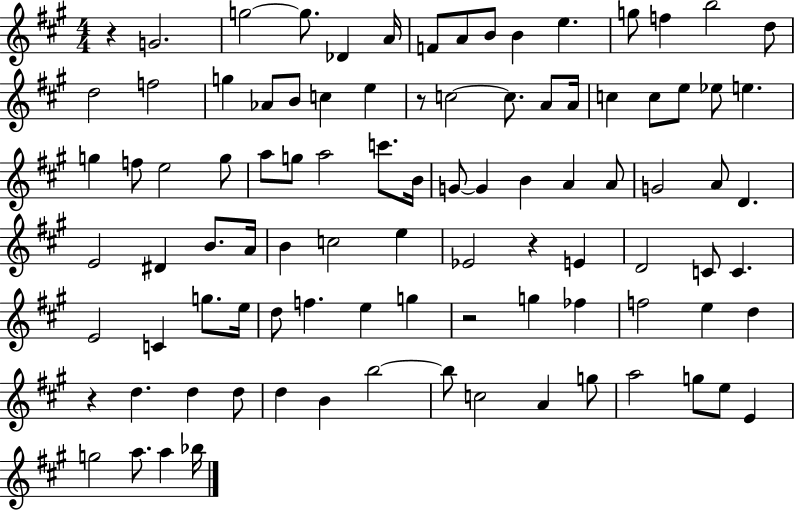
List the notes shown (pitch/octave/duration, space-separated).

R/q G4/h. G5/h G5/e. Db4/q A4/s F4/e A4/e B4/e B4/q E5/q. G5/e F5/q B5/h D5/e D5/h F5/h G5/q Ab4/e B4/e C5/q E5/q R/e C5/h C5/e. A4/e A4/s C5/q C5/e E5/e Eb5/e E5/q. G5/q F5/e E5/h G5/e A5/e G5/e A5/h C6/e. B4/s G4/e G4/q B4/q A4/q A4/e G4/h A4/e D4/q. E4/h D#4/q B4/e. A4/s B4/q C5/h E5/q Eb4/h R/q E4/q D4/h C4/e C4/q. E4/h C4/q G5/e. E5/s D5/e F5/q. E5/q G5/q R/h G5/q Fb5/q F5/h E5/q D5/q R/q D5/q. D5/q D5/e D5/q B4/q B5/h B5/e C5/h A4/q G5/e A5/h G5/e E5/e E4/q G5/h A5/e. A5/q Bb5/s